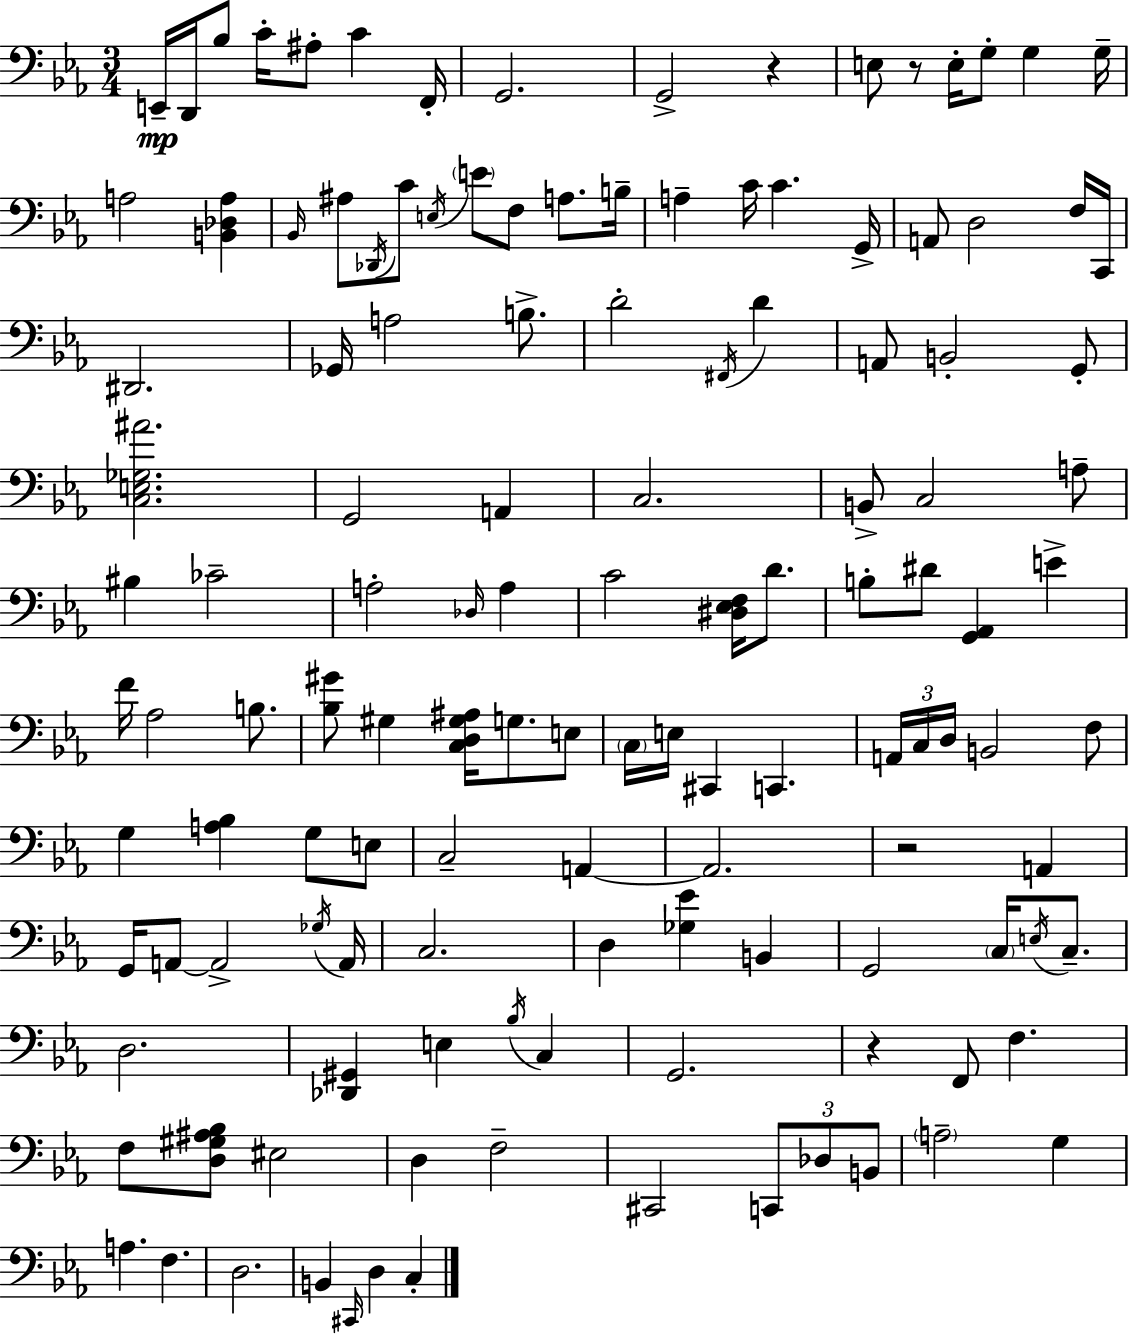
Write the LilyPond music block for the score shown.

{
  \clef bass
  \numericTimeSignature
  \time 3/4
  \key ees \major
  e,16--\mp d,16 bes8 c'16-. ais8-. c'4 f,16-. | g,2. | g,2-> r4 | e8 r8 e16-. g8-. g4 g16-- | \break a2 <b, des a>4 | \grace { bes,16 } ais8 \acciaccatura { des,16 } c'8 \acciaccatura { e16 } \parenthesize e'8 f8 a8. b16-- | a4-- c'16 c'4. g,16-> | a,8 d2 f16 c,16 | \break dis,2. | ges,16 a2 b8.-> | d'2-. \acciaccatura { fis,16 } d'4 | a,8 b,2-. g,8-. | \break <c e ges ais'>2. | g,2 a,4 | c2. | b,8-> c2 a8-- | \break bis4 ces'2-- | a2-. \grace { des16 } a4 | c'2 <dis ees f>16 d'8. | b8-. dis'8 <g, aes,>4 e'4-> | \break f'16 aes2 b8. | <bes gis'>8 gis4 <c d gis ais>16 g8. e8 | \parenthesize c16 e16 cis,4 c,4. | \tuplet 3/2 { a,16 c16 d16 } b,2 f8 | \break g4 <a bes>4 g8 e8 | c2-- a,4~ | a,2. | r2 a,4 | \break g,16 a,8~ a,2-> \acciaccatura { ges16 } a,16 | c2. | d4 <ges ees'>4 b,4 | g,2 \parenthesize c16 \acciaccatura { e16 } c8.-- | \break d2. | <des, gis,>4 e4 \acciaccatura { bes16 } c4 | g,2. | r4 f,8 f4. | \break f8 <d gis ais bes>8 eis2 | d4 f2-- | cis,2 \tuplet 3/2 { c,8 des8 b,8 } | \parenthesize a2-- g4 | \break a4. f4. | d2. | b,4 \grace { cis,16 } d4 c4-. | \bar "|."
}